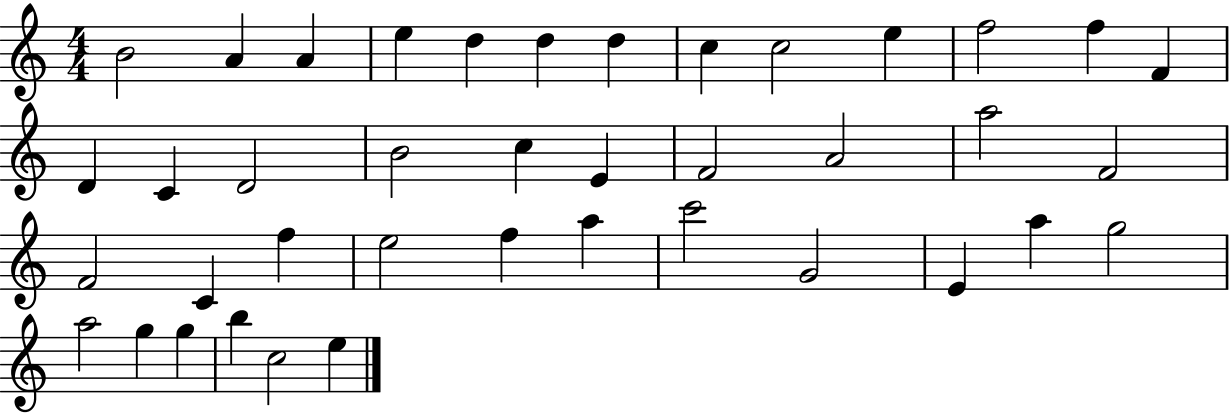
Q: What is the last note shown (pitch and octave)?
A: E5